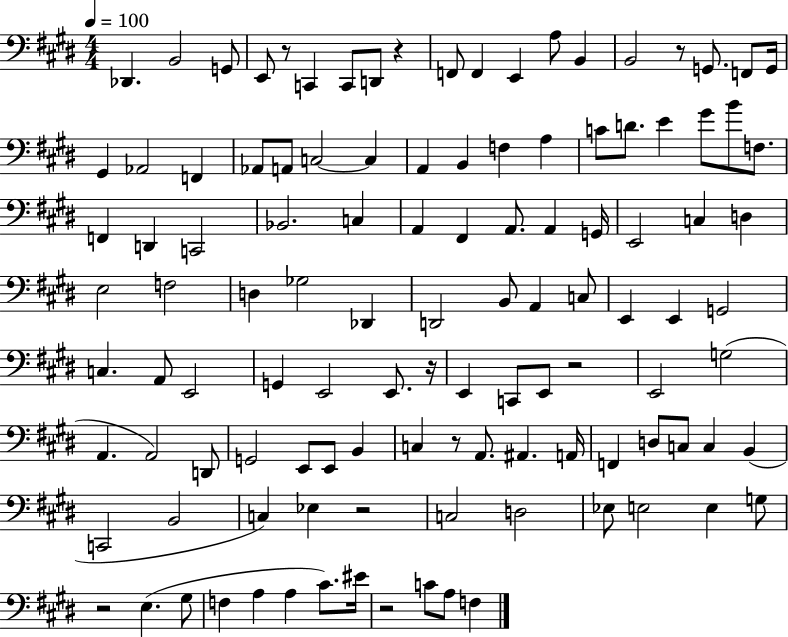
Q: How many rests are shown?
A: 9